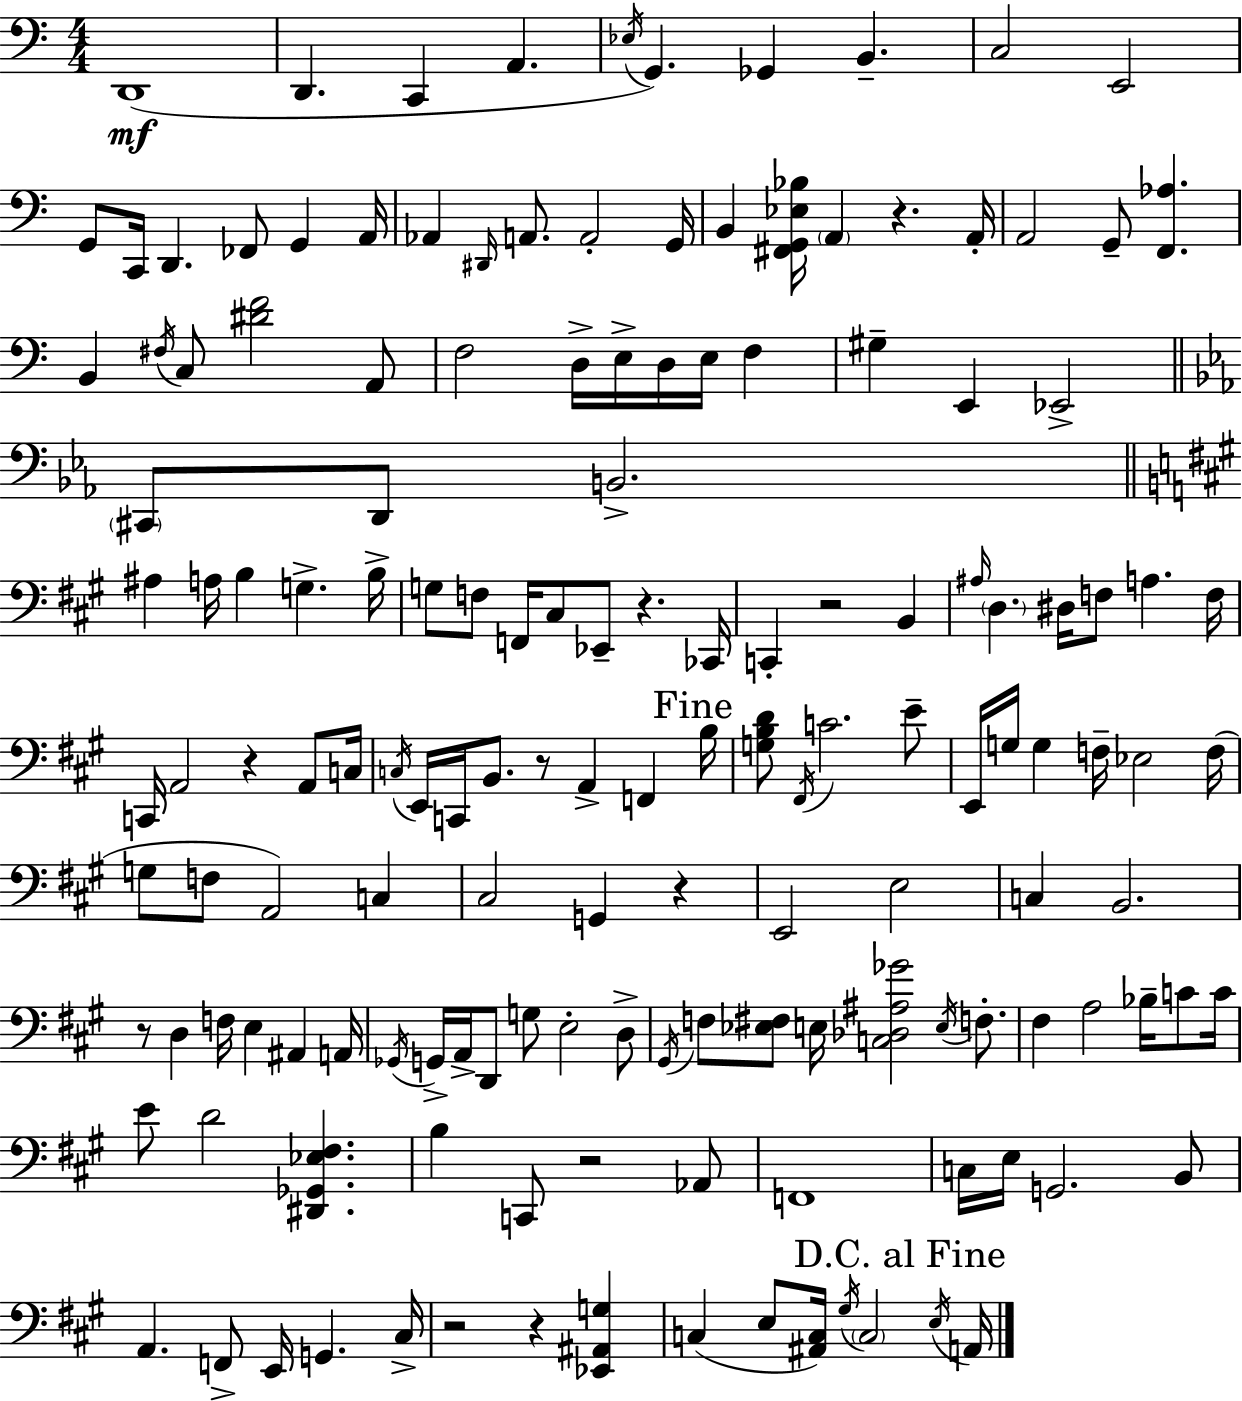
X:1
T:
M:4/4
L:1/8
K:C clef=bass
(!mf!D,,8 | D,,3 C,,2 A,,3 | {/_E,/2} G,,3) _G,,2 !tenuto!B,,3 | C,4 E,,4 |
G,, C,,/2 D,,3 _F,, G,,2 A,,/2 | _A,,2 {^D,,/2} =A,,3/2 .=A,,4 G,,/2 | B,,2 [^F,,G,,_E,_B,]/2 A,,2 z3 .A,,/2 | A,,4 !tenuto!G,, [F,,_A,]3 |
B,,2 {/^F,/2} C, [^D=F]4 A,, | F,4 !accent!D,/2 !accent!E,/2 D,/2 E,/2 F,2 | !tenuto!^G,2 E,,2 !accent!_E,,4 ||
K:Cm clef=bass
^C,, D,, !accent!=B,,6 ||
K:A clef=bass
^A,2 =A,/2 B,2 !accent!=G,3 !accent!B,/2 | =G, =F, =F,,/2 C, !tenuto!_E,, z3 _C,,/2 | .=C,,2 z4 B,,2 | {^A,/2} D,3 ^D,/2 =F, =A,3 =F,/2 |
=C,,/2 A,,4 z2 A,, =C,/2 | {/=C,/2} E,,/2 =C,,/2 B,,3/2 z !accent!A,,2 =F,,2 B,/2 "^Fine"| [=G,B,D] {/F,,/2} =C6 !tenuto!E | E,,/2 =G,/2 =G,2 !tenuto!=F,/2 _E,4 (=F,/2 |
=G, =F, A,,4) =C,2 | C,4 =G,,2 z2 | E,,4 E,4 | =C,2 B,,6 |
z D,2 =F,/2 E,2 ^A,,2 =A,,/2 | {/_G,,/2} !accent!=G,,/2 !accent!A,,/2 D,, =G, .E,4 !accent!D, | {/G,,/2} =F, [_E,^F,] =E,/2 [=C,_D,^A,_G]4 {/=E,/2} .=F,3/2 | F,2 A,4 !tenuto!_B,/2 =C =C/2 |
E D4 [^D,,_G,,_E,F,]3 | B,2 =C,, z4 _A,, | =F,,8 | =C,/2 E,/2 =G,,6 B,, |
A,,3 !accent!=F,, E,,/2 =G,,3 !accent!C,/2 | z4 z2 [_E,,^A,,=G,]2 | (=C,2 E, [^A,,=C,]/2) {/G,/2} =C,4 {/E,/2} =A,,/2 "^D.C. al Fine"|]